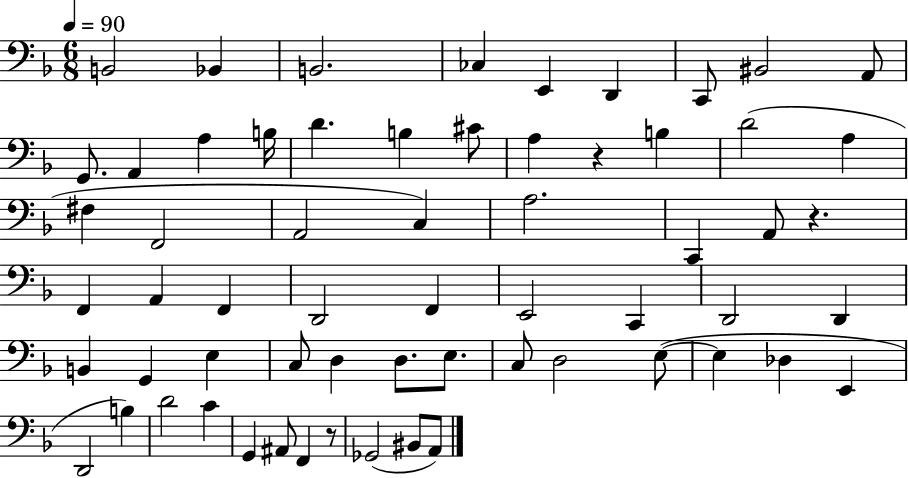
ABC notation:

X:1
T:
M:6/8
L:1/8
Q:1/4=90
K:F clef=bass
=B,,4 _B,,2 | =B,,6 | _C,2 E,,2 D,,2 | C,, ^B,,4 A,, |
G,,3/2 A,,2 A,2 =B,/2 | D3 =B,2 ^C | A,2 z2 =B,2 | (D4 A,2 |
^F,2 =F,,4 | A,,4 C,2) | A,6 | C,,2 A,, z3 |
F,,2 A,,2 F,,2 | D,,4 F,,2 | E,,4 C,,2 | D,,4 D,,2 |
=B,,2 G,,2 E,2 | C, D,2 D,3/2 E,3/2 | C, D,4 (E,- | E,2 _D,2 E,,2 |
D,,4 =B,2) | D4 C2 | G,,2 ^A,, F,,2 z | (_G,,4 ^B,, A,,) |]